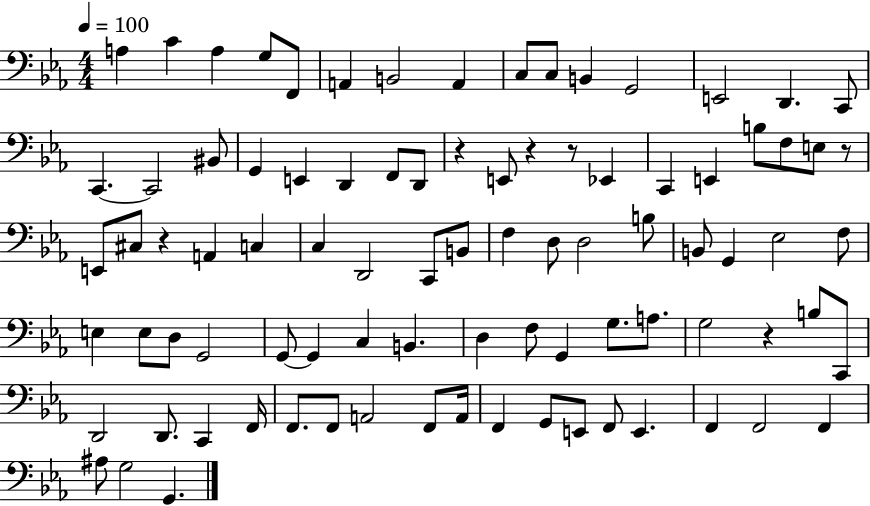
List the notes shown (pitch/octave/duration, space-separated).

A3/q C4/q A3/q G3/e F2/e A2/q B2/h A2/q C3/e C3/e B2/q G2/h E2/h D2/q. C2/e C2/q. C2/h B#2/e G2/q E2/q D2/q F2/e D2/e R/q E2/e R/q R/e Eb2/q C2/q E2/q B3/e F3/e E3/e R/e E2/e C#3/e R/q A2/q C3/q C3/q D2/h C2/e B2/e F3/q D3/e D3/h B3/e B2/e G2/q Eb3/h F3/e E3/q E3/e D3/e G2/h G2/e G2/q C3/q B2/q. D3/q F3/e G2/q G3/e. A3/e. G3/h R/q B3/e C2/e D2/h D2/e. C2/q F2/s F2/e. F2/e A2/h F2/e A2/s F2/q G2/e E2/e F2/e E2/q. F2/q F2/h F2/q A#3/e G3/h G2/q.